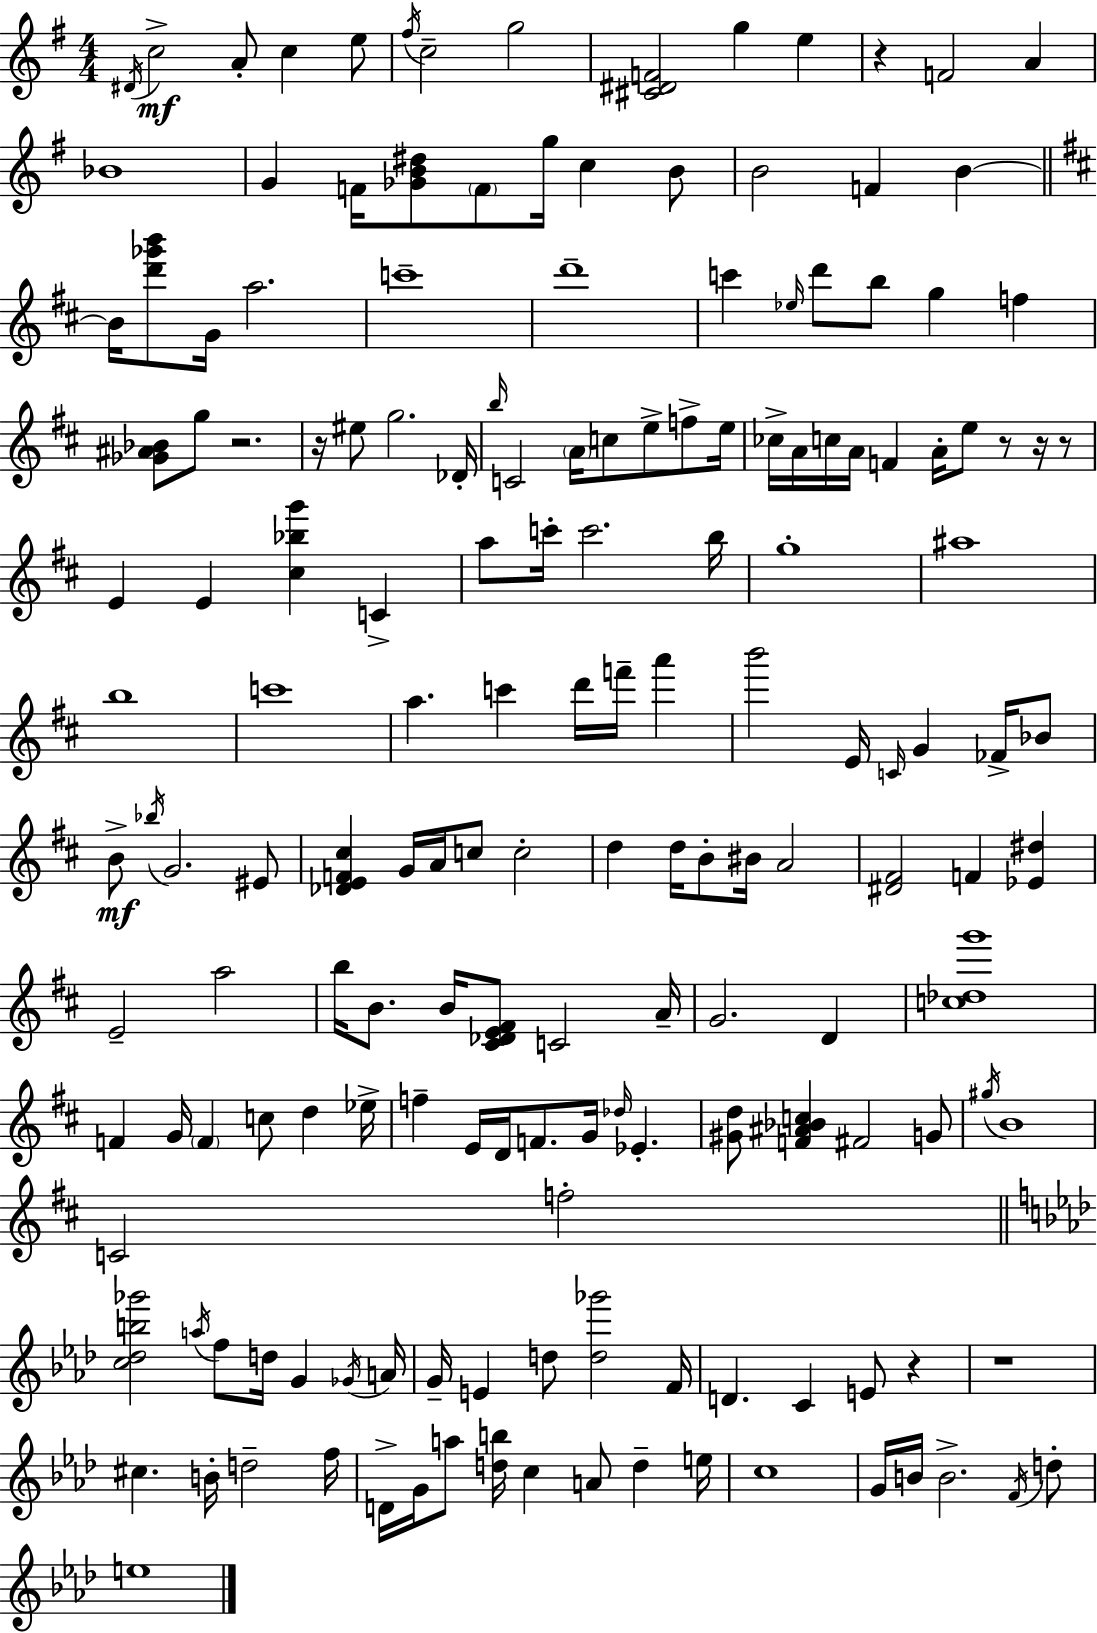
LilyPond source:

{
  \clef treble
  \numericTimeSignature
  \time 4/4
  \key e \minor
  \acciaccatura { dis'16 }\mf c''2-> a'8-. c''4 e''8 | \acciaccatura { fis''16 } c''2-- g''2 | <cis' dis' f'>2 g''4 e''4 | r4 f'2 a'4 | \break bes'1 | g'4 f'16 <ges' b' dis''>8 \parenthesize f'8 g''16 c''4 b'8 | b'2 f'4 b'4~ | \bar "||" \break \key b \minor b'16 <d''' ges''' b'''>8 g'16 a''2. | c'''1-- | d'''1-- | c'''4 \grace { ees''16 } d'''8 b''8 g''4 f''4 | \break <ges' ais' bes'>8 g''8 r2. | r16 eis''8 g''2. des'16-. | \grace { b''16 } c'2 \parenthesize a'16 c''8 e''8-> f''8-> e''16 | ces''16-> a'16 c''16 a'16 f'4 a'16-. e''8 r8 r16 r8 | \break e'4 e'4 <cis'' bes'' g'''>4 c'4-> | a''8 c'''16-. c'''2. b''16 | g''1-. | ais''1 | \break b''1 | c'''1 | a''4. c'''4 d'''16 f'''16-- a'''4 | b'''2 e'16 \grace { c'16 } g'4 fes'16-> bes'8 | \break b'8->\mf \acciaccatura { bes''16 } g'2. eis'8 | <des' e' f' cis''>4 g'16 a'16 c''8 c''2-. | d''4 d''16 b'8-. bis'16 a'2 | <dis' fis'>2 f'4 <ees' dis''>4 | \break e'2-- a''2 | b''16 b'8. b'16 <cis' des' e' fis'>8 c'2 a'16-- | g'2. d'4 | <c'' des'' g'''>1 | \break f'4 g'16 \parenthesize f'4 c''8 d''4 ees''16-> | f''4-- e'16 d'16 f'8. g'16 \grace { des''16 } ees'4.-. | <gis' d''>8 <f' ais' bes' c''>4 fis'2 g'8 | \acciaccatura { gis''16 } b'1 | \break c'2 f''2-. | \bar "||" \break \key f \minor <c'' des'' b'' ges'''>2 \acciaccatura { a''16 } f''8 d''16 g'4 \acciaccatura { ges'16 } a'16 | g'16-- e'4 d''8 <d'' ges'''>2 f'16 | d'4. c'4 e'8 r4 | r1 | \break cis''4. b'16-. d''2-- f''16 | d'16-> g'16 a''8 <d'' b''>16 c''4 a'8 d''4-- e''16 | c''1 | g'16 b'16 b'2.-> \acciaccatura { f'16 } d''8-. | \break e''1 | \bar "|."
}